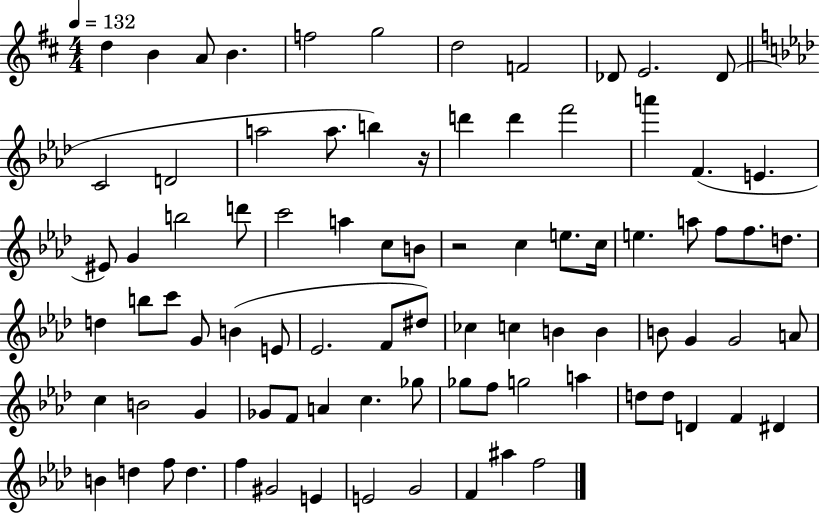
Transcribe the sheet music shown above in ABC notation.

X:1
T:
M:4/4
L:1/8
Q:1/4=132
K:D
d2 B2 A B3 | =f4 g4 | d4 =F4 | _D E6 (_D ||
K:Ab
C4 =D4 | =a4 =a3/2 =b2) z/2 | =d'2 =d'2 f'4 | =a'2 (F3 =E3 |
^E) G2 =b4 =d' | c'4 =a2 c =B | z4 c2 =e3/2 c/2 | =e3 =a f f3/2 =d3/2 |
=d2 =b c' G (=B2 =E | E6 F ^d) | _c2 =c2 =B2 =B2 | =B G2 G4 =A |
c2 =B4 G2 | _G F =A2 c3 _g | _g f =g4 =a2 | =d =d =D2 F2 ^D2 |
=B2 =d2 f =d3 | f2 ^G4 =E2 | =E4 G4 | F2 ^a2 f4 |]